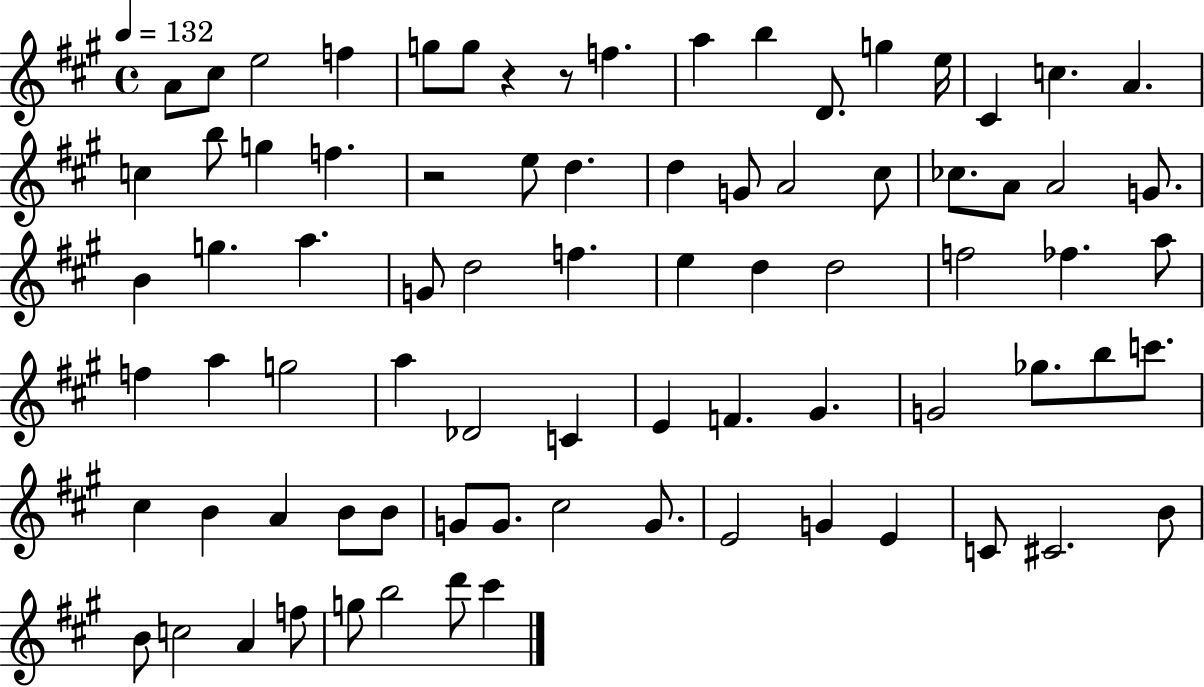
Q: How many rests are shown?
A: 3